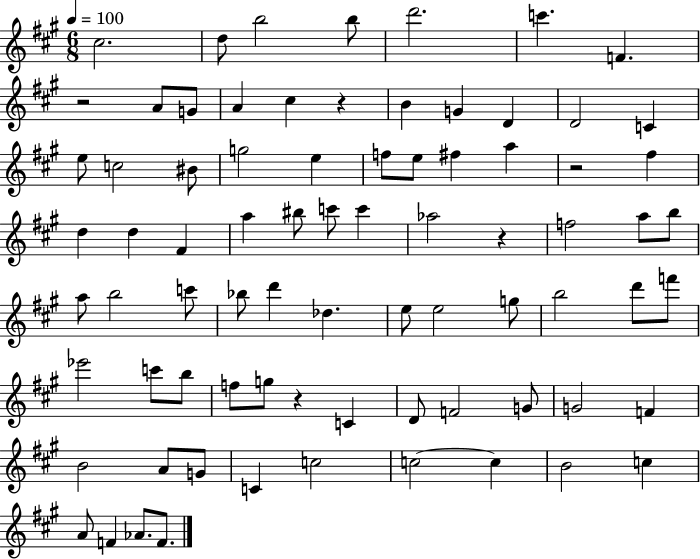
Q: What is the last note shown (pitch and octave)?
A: F4